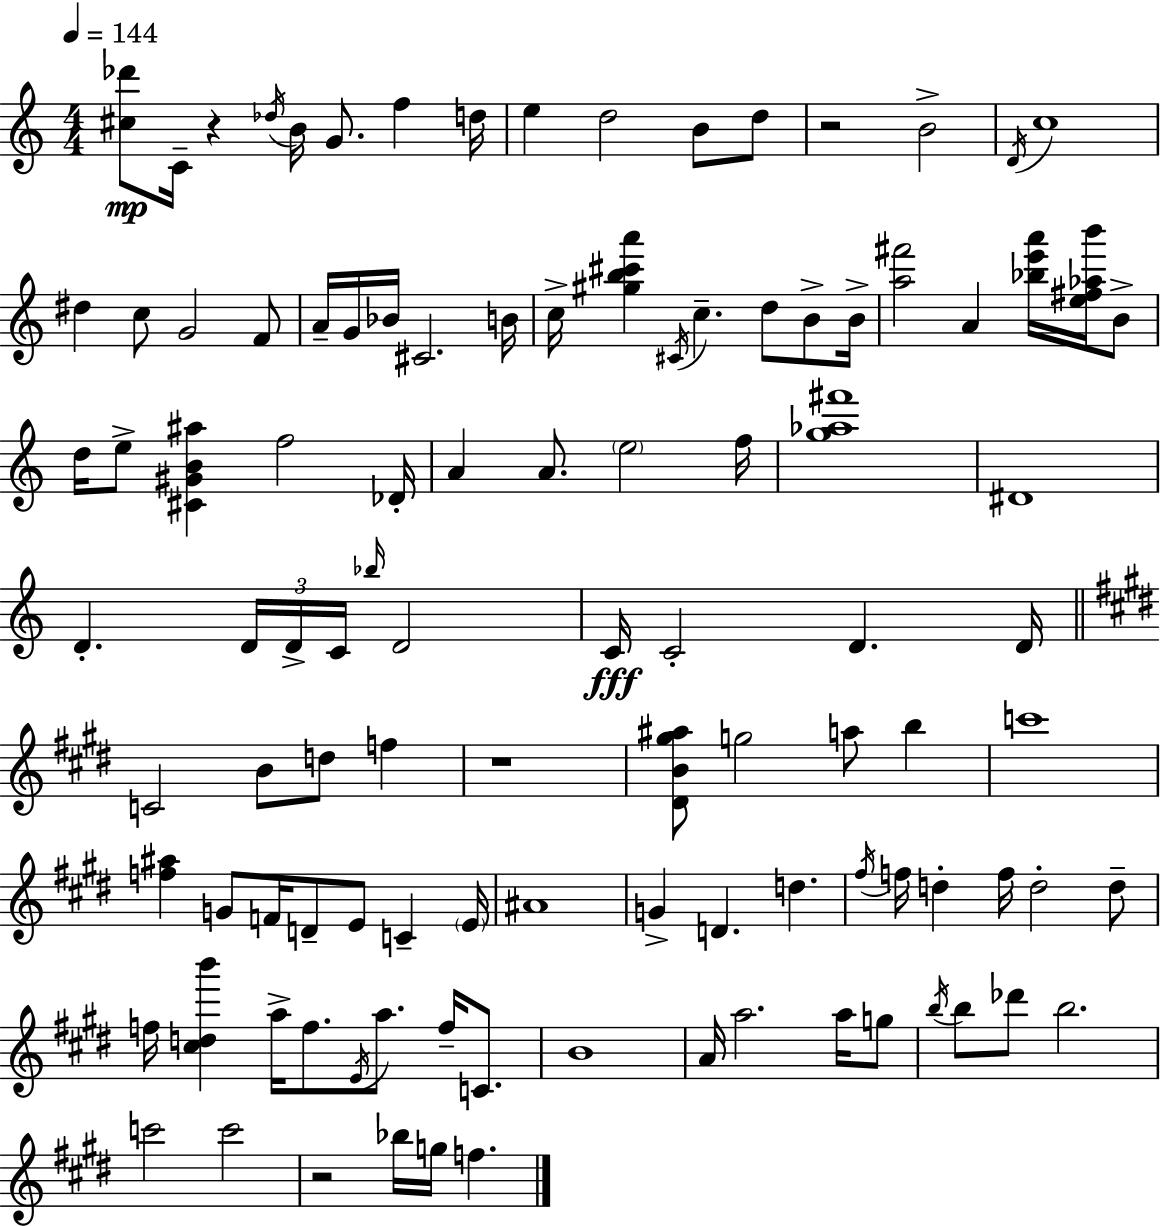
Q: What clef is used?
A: treble